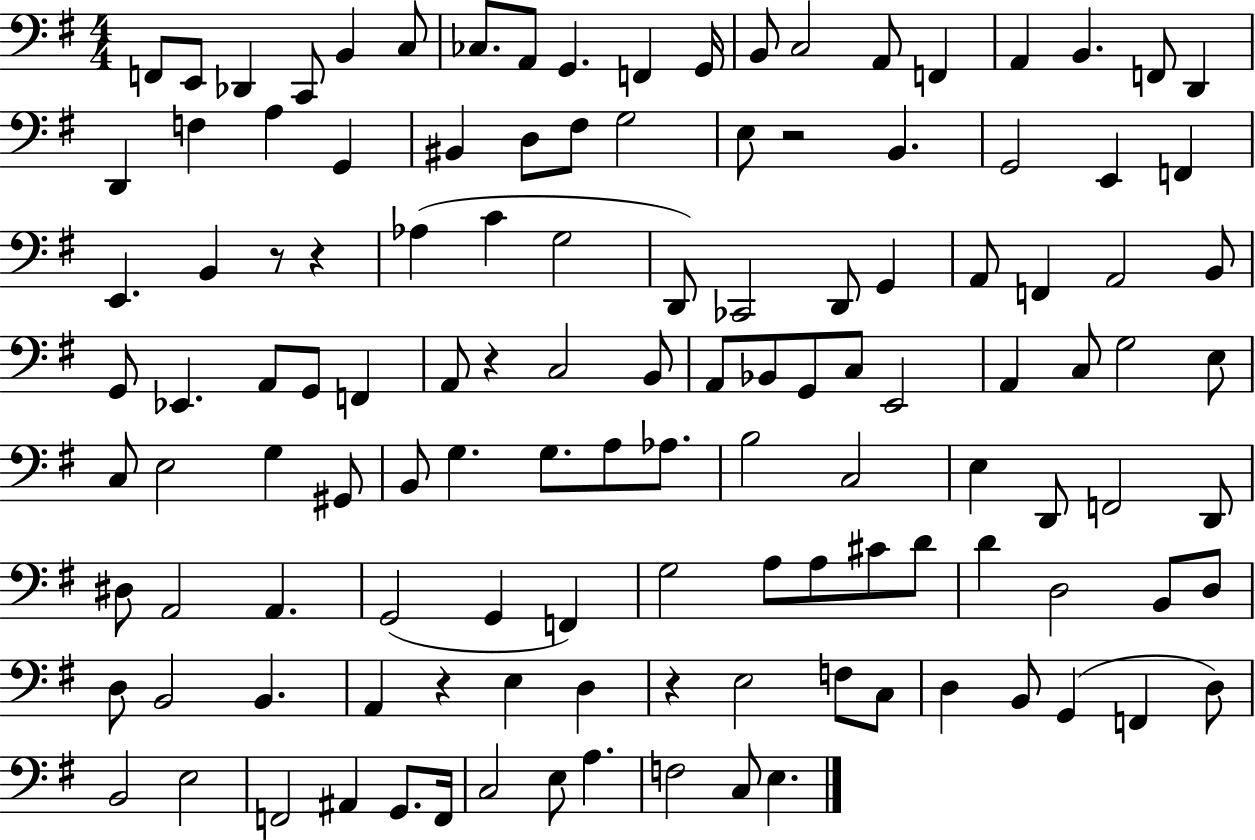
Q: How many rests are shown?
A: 6